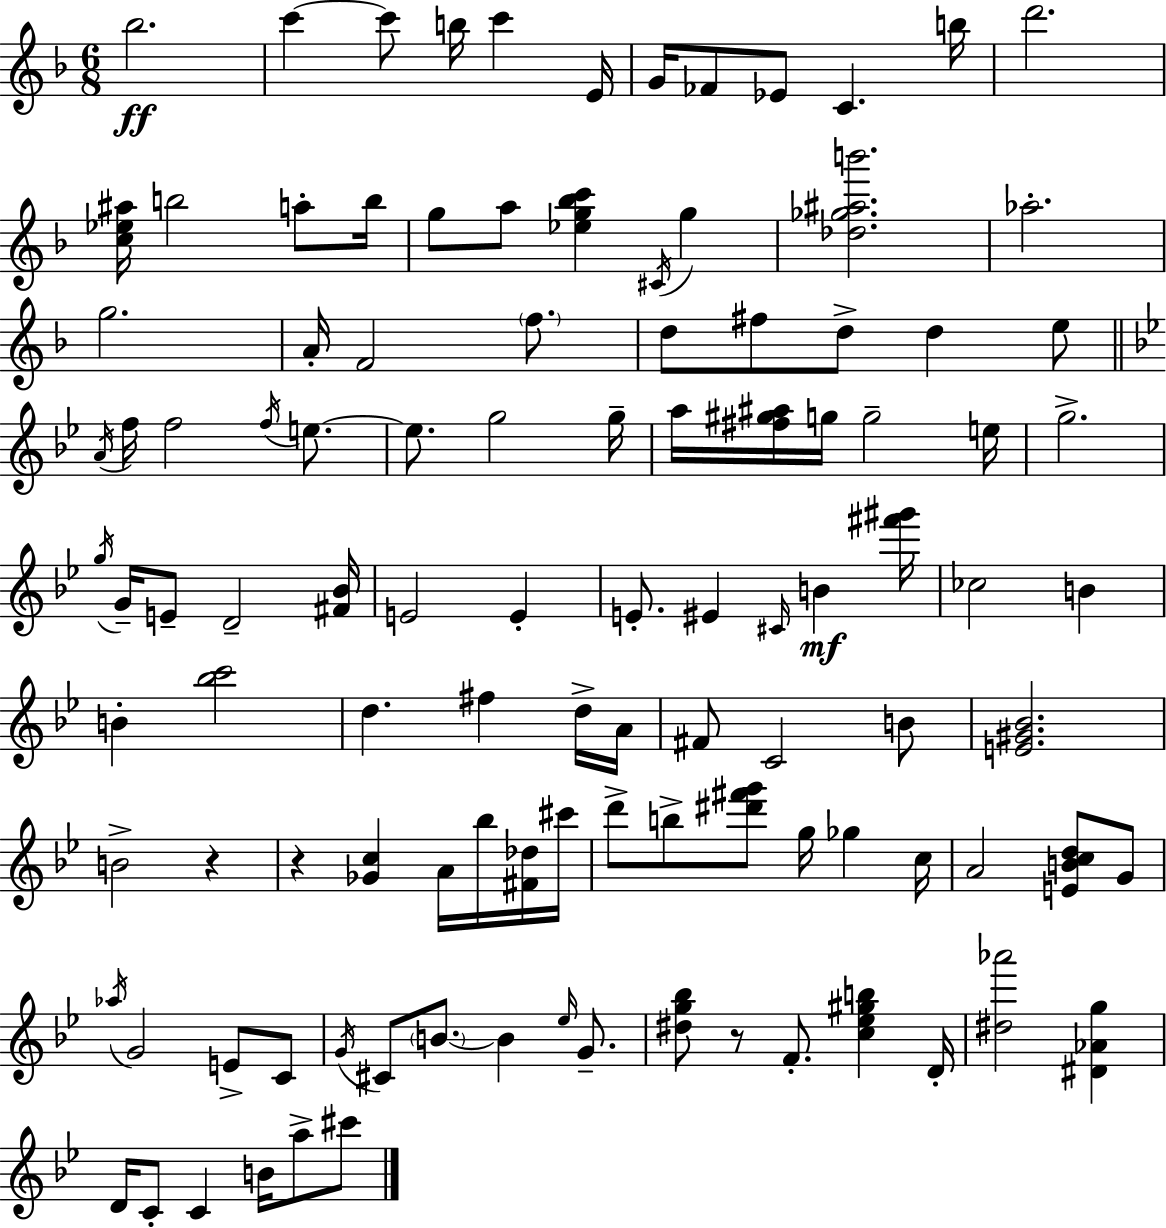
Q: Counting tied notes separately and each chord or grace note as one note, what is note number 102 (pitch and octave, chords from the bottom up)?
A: D4